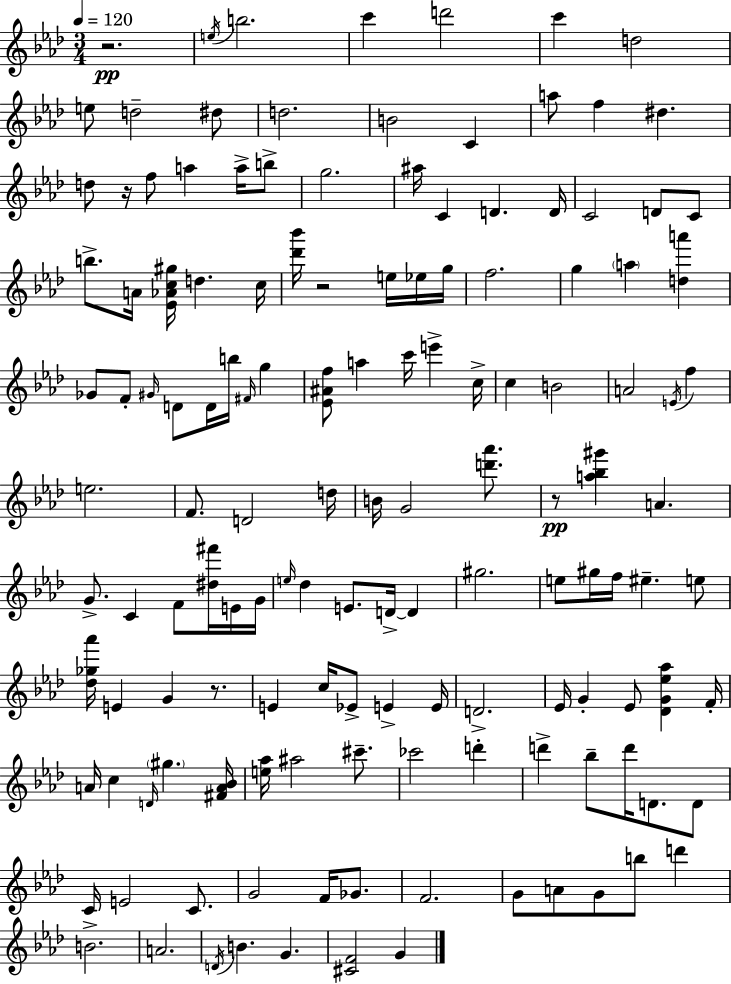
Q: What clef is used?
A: treble